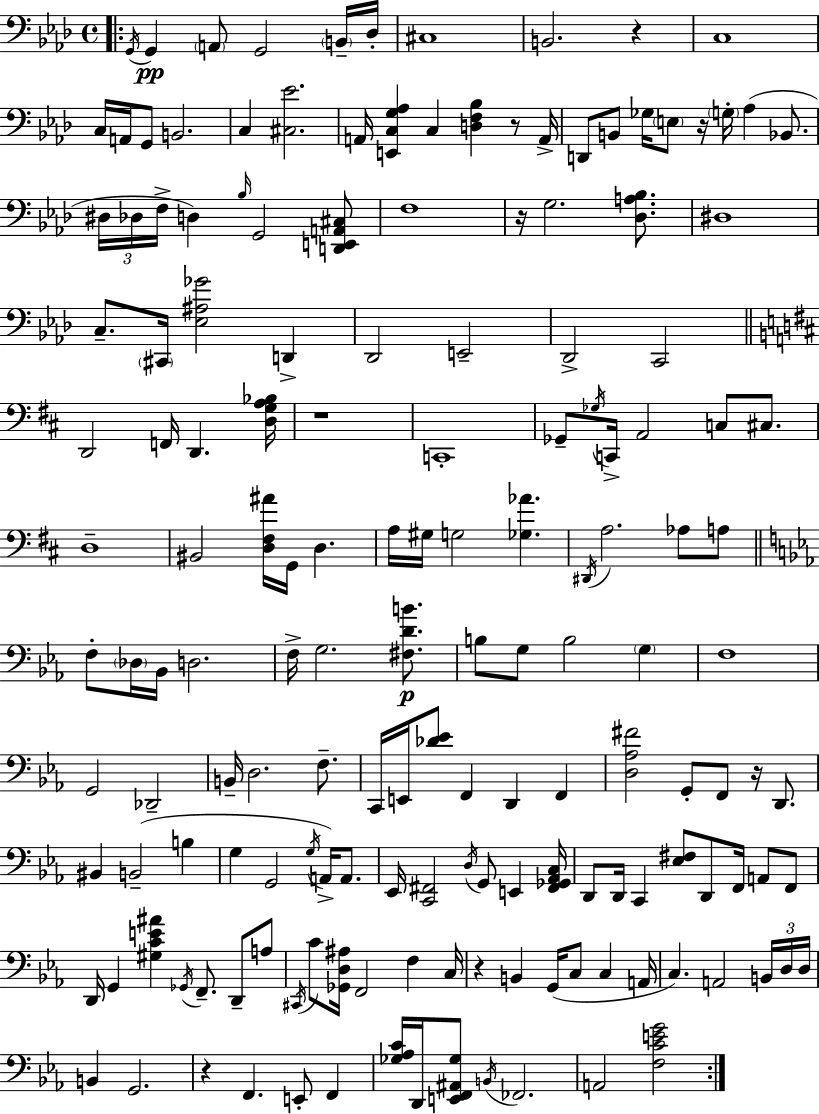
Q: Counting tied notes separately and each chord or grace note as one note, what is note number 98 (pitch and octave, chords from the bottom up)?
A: B#2